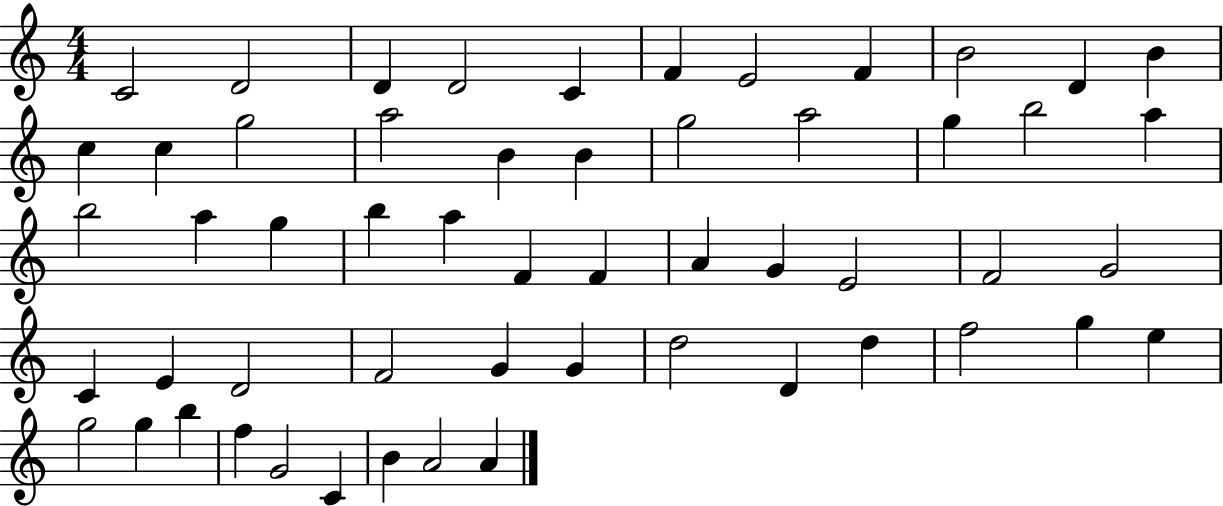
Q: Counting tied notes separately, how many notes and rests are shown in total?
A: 55